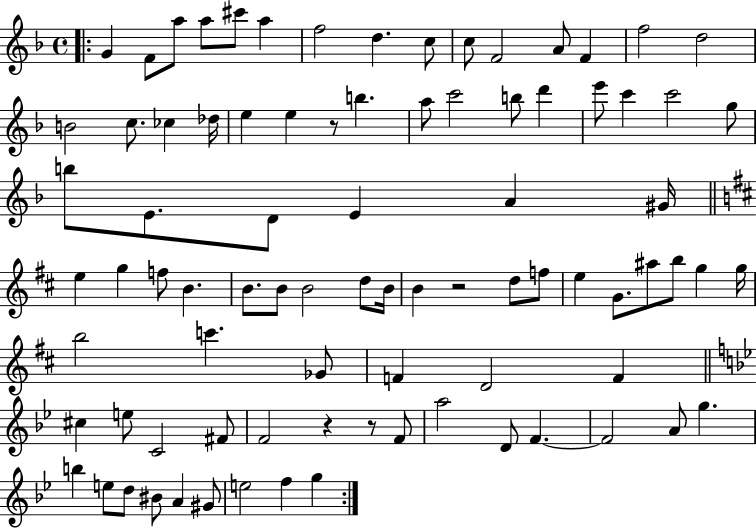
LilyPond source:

{
  \clef treble
  \time 4/4
  \defaultTimeSignature
  \key f \major
  \repeat volta 2 { \bar ".|:" g'4 f'8 a''8 a''8 cis'''8 a''4 | f''2 d''4. c''8 | c''8 f'2 a'8 f'4 | f''2 d''2 | \break b'2 c''8. ces''4 des''16 | e''4 e''4 r8 b''4. | a''8 c'''2 b''8 d'''4 | e'''8 c'''4 c'''2 g''8 | \break b''8 e'8. d'8 e'4 a'4 gis'16 | \bar "||" \break \key b \minor e''4 g''4 f''8 b'4. | b'8. b'8 b'2 d''8 b'16 | b'4 r2 d''8 f''8 | e''4 g'8. ais''8 b''8 g''4 g''16 | \break b''2 c'''4. ges'8 | f'4 d'2 f'4 | \bar "||" \break \key bes \major cis''4 e''8 c'2 fis'8 | f'2 r4 r8 f'8 | a''2 d'8 f'4.~ | f'2 a'8 g''4. | \break b''4 e''8 d''8 bis'8 a'4 gis'8 | e''2 f''4 g''4 | }
}